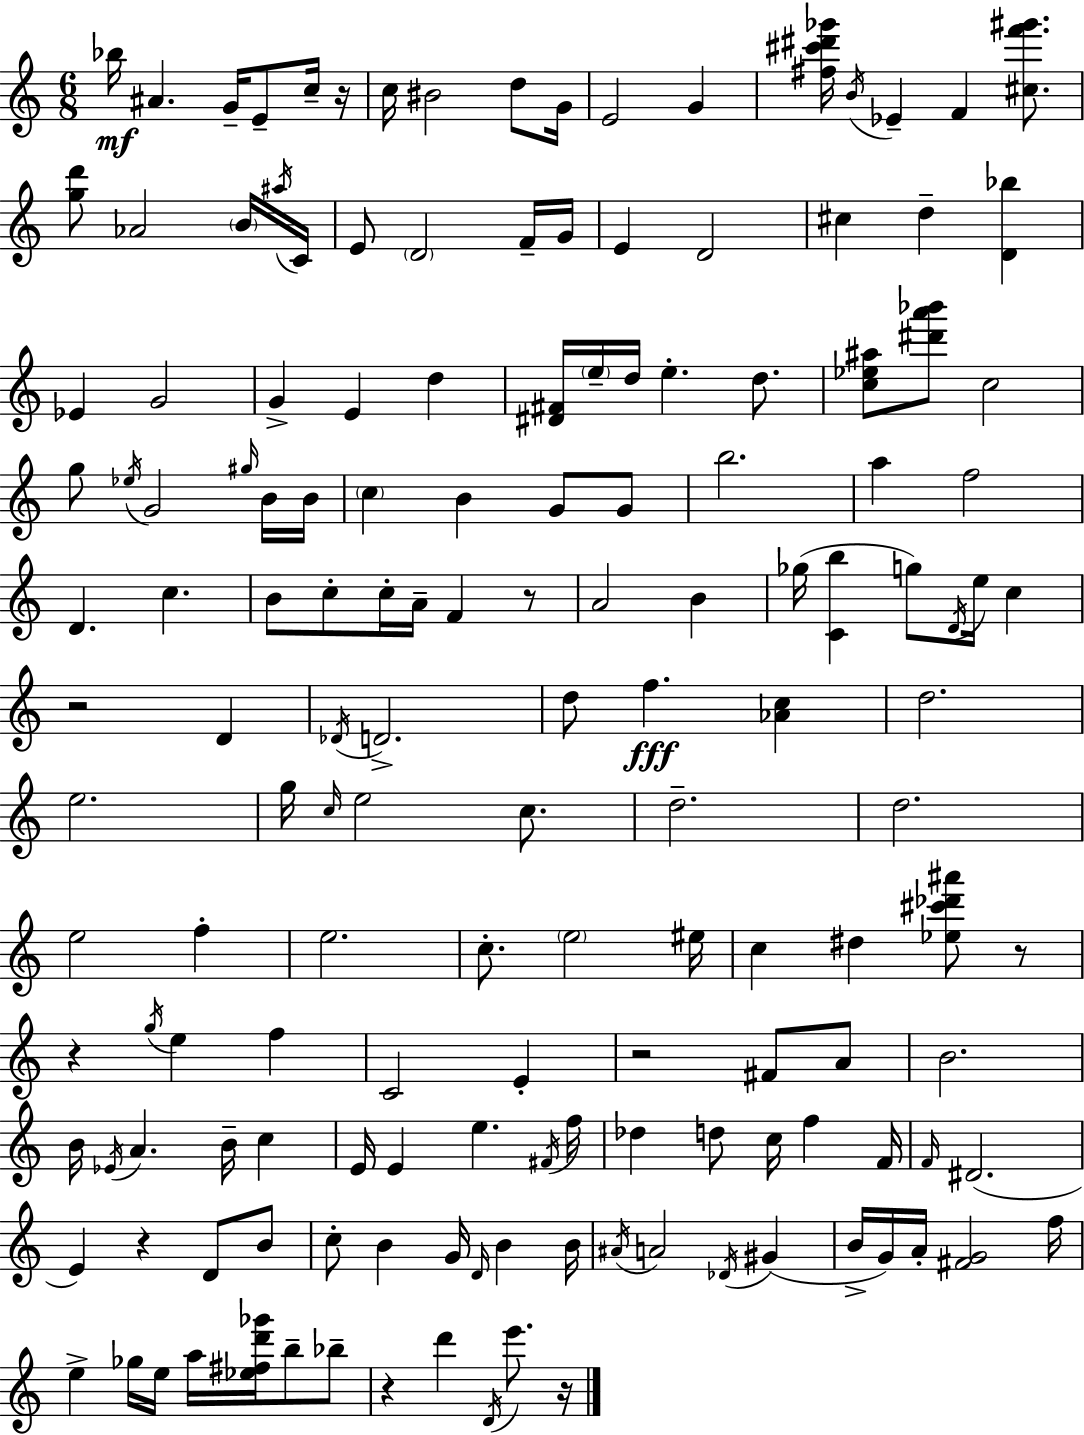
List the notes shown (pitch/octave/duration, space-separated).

Bb5/s A#4/q. G4/s E4/e C5/s R/s C5/s B#4/h D5/e G4/s E4/h G4/q [F#5,C#6,D#6,Gb6]/s {B4/s} Eb4/q F4/q [C#5,F6,G#6]/e. [G5,D6]/e Ab4/h B4/s {A#5/s} C4/s E4/e D4/h F4/s G4/s E4/q D4/h C#5/q D5/q [D4,Bb5]/q Eb4/q G4/h G4/q E4/q D5/q [D#4,F#4]/s E5/s D5/s E5/q. D5/e. [C5,Eb5,A#5]/e [D#6,A6,Bb6]/e C5/h G5/e {Eb5/s} G4/h {G#5/s} B4/s B4/s C5/q B4/q G4/e G4/e B5/h. A5/q F5/h D4/q. C5/q. B4/e C5/e C5/s A4/s F4/q R/e A4/h B4/q Gb5/s [C4,B5]/q G5/e {D4/s} E5/s C5/q R/h D4/q {Db4/s} D4/h. D5/e F5/q. [Ab4,C5]/q D5/h. E5/h. G5/s {C5/s} E5/h C5/e. D5/h. D5/h. E5/h F5/q E5/h. C5/e. E5/h E#5/s C5/q D#5/q [Eb5,C#6,Db6,A#6]/e R/e R/q {G5/s} E5/q F5/q C4/h E4/q R/h F#4/e A4/e B4/h. B4/s {Eb4/s} A4/q. B4/s C5/q E4/s E4/q E5/q. {F#4/s} F5/s Db5/q D5/e C5/s F5/q F4/s {F4/s} D#4/h. E4/q R/q D4/e B4/e C5/e B4/q G4/s {D4/s} B4/q B4/s {A#4/s} A4/h {Db4/s} G#4/q B4/s G4/s A4/s [F#4,G4]/h F5/s E5/q Gb5/s E5/s A5/s [Eb5,F#5,D6,Gb6]/s B5/e Bb5/e R/q D6/q {D4/s} E6/e. R/s